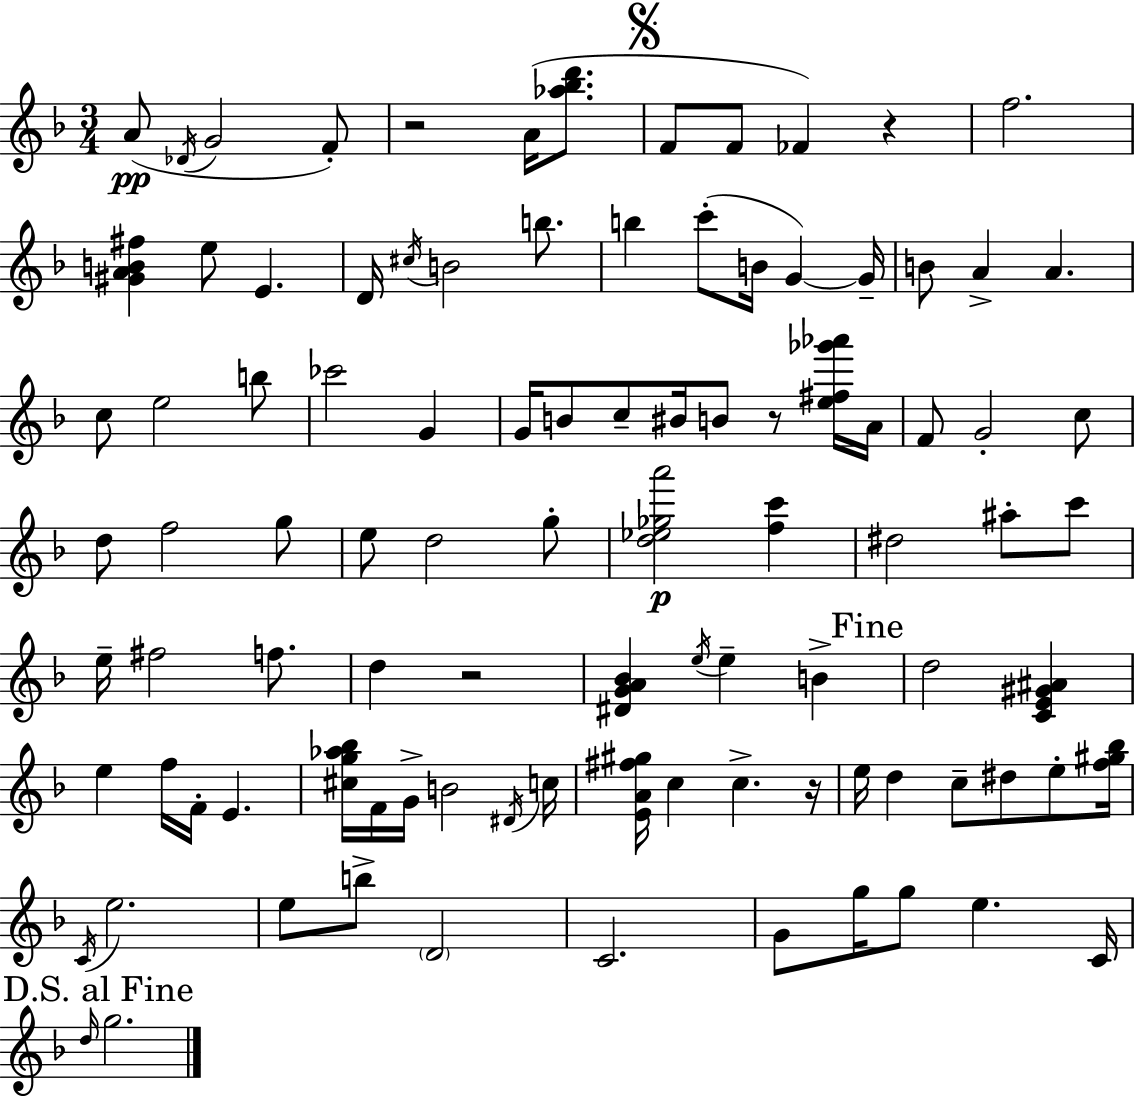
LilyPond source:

{
  \clef treble
  \numericTimeSignature
  \time 3/4
  \key f \major
  a'8(\pp \acciaccatura { des'16 } g'2 f'8-.) | r2 a'16( <aes'' bes'' d'''>8. | \mark \markup { \musicglyph "scripts.segno" } f'8 f'8 fes'4) r4 | f''2. | \break <gis' a' b' fis''>4 e''8 e'4. | d'16 \acciaccatura { cis''16 } b'2 b''8. | b''4 c'''8-.( b'16 g'4~) g'16-- | b'8 a'4-> a'4. | \break c''8 e''2 b''8 | ces'''2 g'4 | g'16 b'8 c''8-- bis'16 b'8 r8 <e'' fis'' ges''' aes'''>16 a'16 | f'8 g'2-. c''8 | \break d''8 f''2 g''8 | e''8 d''2 g''8-. | <d'' ees'' ges'' a'''>2\p <f'' c'''>4 | dis''2 ais''8-. c'''8 | \break e''16-- fis''2 f''8. | d''4 r2 | <dis' g' a' bes'>4 \acciaccatura { e''16 } e''4-- b'4-> | \once \override Score.RehearsalMark.break-visibility = #begin-of-line-invisible \once \override Score.RehearsalMark.self-alignment-X = #RIGHT \mark "Fine" d''2 <c' e' gis' ais'>4 | \break e''4 f''16 f'16-. e'4. | <cis'' g'' aes'' bes''>16 f'16 g'16-> b'2 \acciaccatura { dis'16 } c''16 | <e' a' fis'' gis''>16 c''4 c''4.-> r16 | e''16 d''4 c''8-- dis''8 e''8-. <f'' gis'' bes''>16 | \break \acciaccatura { c'16 } e''2. | e''8 b''8-> \parenthesize d'2 | c'2. | g'8 g''16 g''8 e''4. c'16 | \break \grace { d''16 } g''2. | \once \override Score.RehearsalMark.break-visibility = #begin-of-line-invisible \once \override Score.RehearsalMark.self-alignment-X = #RIGHT \mark "D.S. al Fine" \bar "|."
}